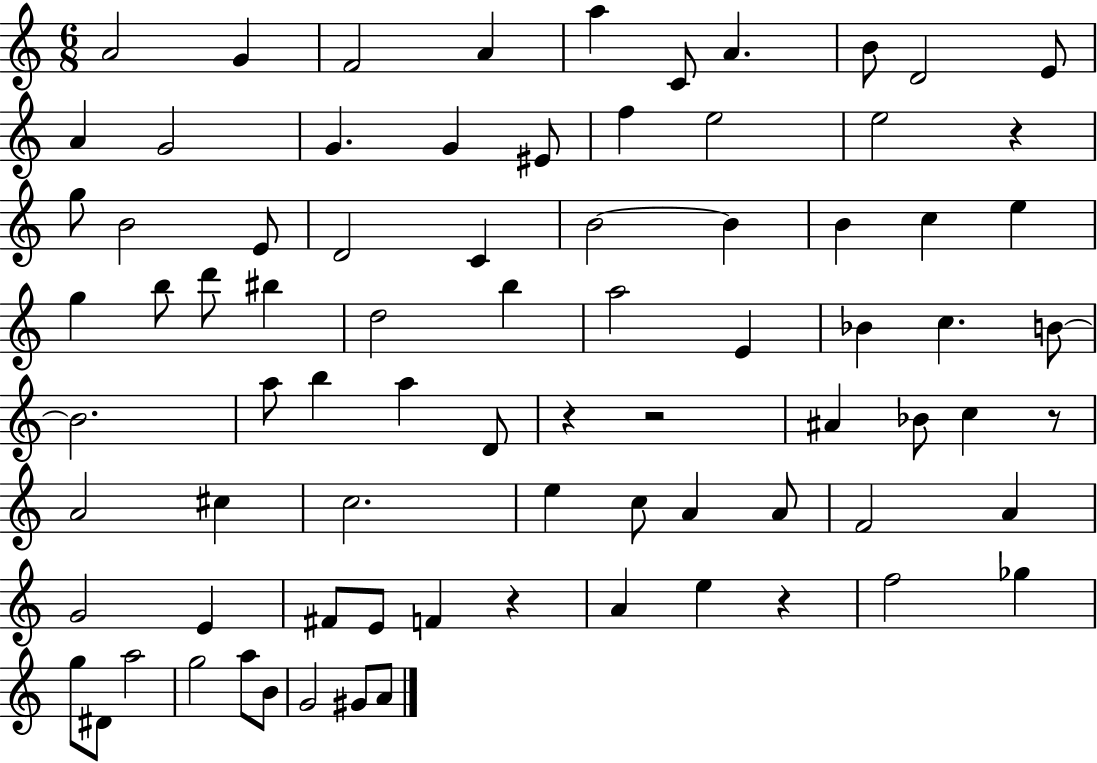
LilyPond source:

{
  \clef treble
  \numericTimeSignature
  \time 6/8
  \key c \major
  a'2 g'4 | f'2 a'4 | a''4 c'8 a'4. | b'8 d'2 e'8 | \break a'4 g'2 | g'4. g'4 eis'8 | f''4 e''2 | e''2 r4 | \break g''8 b'2 e'8 | d'2 c'4 | b'2~ b'4 | b'4 c''4 e''4 | \break g''4 b''8 d'''8 bis''4 | d''2 b''4 | a''2 e'4 | bes'4 c''4. b'8~ | \break b'2. | a''8 b''4 a''4 d'8 | r4 r2 | ais'4 bes'8 c''4 r8 | \break a'2 cis''4 | c''2. | e''4 c''8 a'4 a'8 | f'2 a'4 | \break g'2 e'4 | fis'8 e'8 f'4 r4 | a'4 e''4 r4 | f''2 ges''4 | \break g''8 dis'8 a''2 | g''2 a''8 b'8 | g'2 gis'8 a'8 | \bar "|."
}